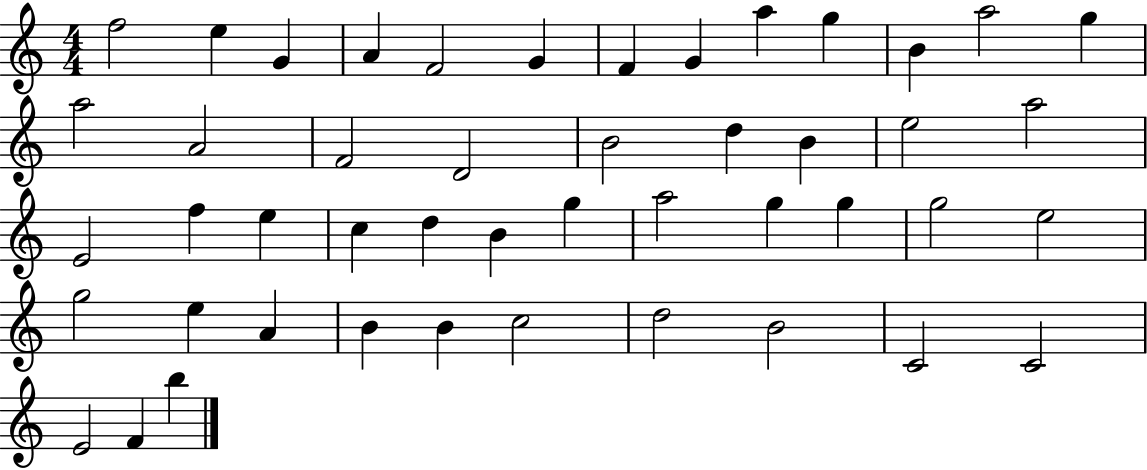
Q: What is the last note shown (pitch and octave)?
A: B5